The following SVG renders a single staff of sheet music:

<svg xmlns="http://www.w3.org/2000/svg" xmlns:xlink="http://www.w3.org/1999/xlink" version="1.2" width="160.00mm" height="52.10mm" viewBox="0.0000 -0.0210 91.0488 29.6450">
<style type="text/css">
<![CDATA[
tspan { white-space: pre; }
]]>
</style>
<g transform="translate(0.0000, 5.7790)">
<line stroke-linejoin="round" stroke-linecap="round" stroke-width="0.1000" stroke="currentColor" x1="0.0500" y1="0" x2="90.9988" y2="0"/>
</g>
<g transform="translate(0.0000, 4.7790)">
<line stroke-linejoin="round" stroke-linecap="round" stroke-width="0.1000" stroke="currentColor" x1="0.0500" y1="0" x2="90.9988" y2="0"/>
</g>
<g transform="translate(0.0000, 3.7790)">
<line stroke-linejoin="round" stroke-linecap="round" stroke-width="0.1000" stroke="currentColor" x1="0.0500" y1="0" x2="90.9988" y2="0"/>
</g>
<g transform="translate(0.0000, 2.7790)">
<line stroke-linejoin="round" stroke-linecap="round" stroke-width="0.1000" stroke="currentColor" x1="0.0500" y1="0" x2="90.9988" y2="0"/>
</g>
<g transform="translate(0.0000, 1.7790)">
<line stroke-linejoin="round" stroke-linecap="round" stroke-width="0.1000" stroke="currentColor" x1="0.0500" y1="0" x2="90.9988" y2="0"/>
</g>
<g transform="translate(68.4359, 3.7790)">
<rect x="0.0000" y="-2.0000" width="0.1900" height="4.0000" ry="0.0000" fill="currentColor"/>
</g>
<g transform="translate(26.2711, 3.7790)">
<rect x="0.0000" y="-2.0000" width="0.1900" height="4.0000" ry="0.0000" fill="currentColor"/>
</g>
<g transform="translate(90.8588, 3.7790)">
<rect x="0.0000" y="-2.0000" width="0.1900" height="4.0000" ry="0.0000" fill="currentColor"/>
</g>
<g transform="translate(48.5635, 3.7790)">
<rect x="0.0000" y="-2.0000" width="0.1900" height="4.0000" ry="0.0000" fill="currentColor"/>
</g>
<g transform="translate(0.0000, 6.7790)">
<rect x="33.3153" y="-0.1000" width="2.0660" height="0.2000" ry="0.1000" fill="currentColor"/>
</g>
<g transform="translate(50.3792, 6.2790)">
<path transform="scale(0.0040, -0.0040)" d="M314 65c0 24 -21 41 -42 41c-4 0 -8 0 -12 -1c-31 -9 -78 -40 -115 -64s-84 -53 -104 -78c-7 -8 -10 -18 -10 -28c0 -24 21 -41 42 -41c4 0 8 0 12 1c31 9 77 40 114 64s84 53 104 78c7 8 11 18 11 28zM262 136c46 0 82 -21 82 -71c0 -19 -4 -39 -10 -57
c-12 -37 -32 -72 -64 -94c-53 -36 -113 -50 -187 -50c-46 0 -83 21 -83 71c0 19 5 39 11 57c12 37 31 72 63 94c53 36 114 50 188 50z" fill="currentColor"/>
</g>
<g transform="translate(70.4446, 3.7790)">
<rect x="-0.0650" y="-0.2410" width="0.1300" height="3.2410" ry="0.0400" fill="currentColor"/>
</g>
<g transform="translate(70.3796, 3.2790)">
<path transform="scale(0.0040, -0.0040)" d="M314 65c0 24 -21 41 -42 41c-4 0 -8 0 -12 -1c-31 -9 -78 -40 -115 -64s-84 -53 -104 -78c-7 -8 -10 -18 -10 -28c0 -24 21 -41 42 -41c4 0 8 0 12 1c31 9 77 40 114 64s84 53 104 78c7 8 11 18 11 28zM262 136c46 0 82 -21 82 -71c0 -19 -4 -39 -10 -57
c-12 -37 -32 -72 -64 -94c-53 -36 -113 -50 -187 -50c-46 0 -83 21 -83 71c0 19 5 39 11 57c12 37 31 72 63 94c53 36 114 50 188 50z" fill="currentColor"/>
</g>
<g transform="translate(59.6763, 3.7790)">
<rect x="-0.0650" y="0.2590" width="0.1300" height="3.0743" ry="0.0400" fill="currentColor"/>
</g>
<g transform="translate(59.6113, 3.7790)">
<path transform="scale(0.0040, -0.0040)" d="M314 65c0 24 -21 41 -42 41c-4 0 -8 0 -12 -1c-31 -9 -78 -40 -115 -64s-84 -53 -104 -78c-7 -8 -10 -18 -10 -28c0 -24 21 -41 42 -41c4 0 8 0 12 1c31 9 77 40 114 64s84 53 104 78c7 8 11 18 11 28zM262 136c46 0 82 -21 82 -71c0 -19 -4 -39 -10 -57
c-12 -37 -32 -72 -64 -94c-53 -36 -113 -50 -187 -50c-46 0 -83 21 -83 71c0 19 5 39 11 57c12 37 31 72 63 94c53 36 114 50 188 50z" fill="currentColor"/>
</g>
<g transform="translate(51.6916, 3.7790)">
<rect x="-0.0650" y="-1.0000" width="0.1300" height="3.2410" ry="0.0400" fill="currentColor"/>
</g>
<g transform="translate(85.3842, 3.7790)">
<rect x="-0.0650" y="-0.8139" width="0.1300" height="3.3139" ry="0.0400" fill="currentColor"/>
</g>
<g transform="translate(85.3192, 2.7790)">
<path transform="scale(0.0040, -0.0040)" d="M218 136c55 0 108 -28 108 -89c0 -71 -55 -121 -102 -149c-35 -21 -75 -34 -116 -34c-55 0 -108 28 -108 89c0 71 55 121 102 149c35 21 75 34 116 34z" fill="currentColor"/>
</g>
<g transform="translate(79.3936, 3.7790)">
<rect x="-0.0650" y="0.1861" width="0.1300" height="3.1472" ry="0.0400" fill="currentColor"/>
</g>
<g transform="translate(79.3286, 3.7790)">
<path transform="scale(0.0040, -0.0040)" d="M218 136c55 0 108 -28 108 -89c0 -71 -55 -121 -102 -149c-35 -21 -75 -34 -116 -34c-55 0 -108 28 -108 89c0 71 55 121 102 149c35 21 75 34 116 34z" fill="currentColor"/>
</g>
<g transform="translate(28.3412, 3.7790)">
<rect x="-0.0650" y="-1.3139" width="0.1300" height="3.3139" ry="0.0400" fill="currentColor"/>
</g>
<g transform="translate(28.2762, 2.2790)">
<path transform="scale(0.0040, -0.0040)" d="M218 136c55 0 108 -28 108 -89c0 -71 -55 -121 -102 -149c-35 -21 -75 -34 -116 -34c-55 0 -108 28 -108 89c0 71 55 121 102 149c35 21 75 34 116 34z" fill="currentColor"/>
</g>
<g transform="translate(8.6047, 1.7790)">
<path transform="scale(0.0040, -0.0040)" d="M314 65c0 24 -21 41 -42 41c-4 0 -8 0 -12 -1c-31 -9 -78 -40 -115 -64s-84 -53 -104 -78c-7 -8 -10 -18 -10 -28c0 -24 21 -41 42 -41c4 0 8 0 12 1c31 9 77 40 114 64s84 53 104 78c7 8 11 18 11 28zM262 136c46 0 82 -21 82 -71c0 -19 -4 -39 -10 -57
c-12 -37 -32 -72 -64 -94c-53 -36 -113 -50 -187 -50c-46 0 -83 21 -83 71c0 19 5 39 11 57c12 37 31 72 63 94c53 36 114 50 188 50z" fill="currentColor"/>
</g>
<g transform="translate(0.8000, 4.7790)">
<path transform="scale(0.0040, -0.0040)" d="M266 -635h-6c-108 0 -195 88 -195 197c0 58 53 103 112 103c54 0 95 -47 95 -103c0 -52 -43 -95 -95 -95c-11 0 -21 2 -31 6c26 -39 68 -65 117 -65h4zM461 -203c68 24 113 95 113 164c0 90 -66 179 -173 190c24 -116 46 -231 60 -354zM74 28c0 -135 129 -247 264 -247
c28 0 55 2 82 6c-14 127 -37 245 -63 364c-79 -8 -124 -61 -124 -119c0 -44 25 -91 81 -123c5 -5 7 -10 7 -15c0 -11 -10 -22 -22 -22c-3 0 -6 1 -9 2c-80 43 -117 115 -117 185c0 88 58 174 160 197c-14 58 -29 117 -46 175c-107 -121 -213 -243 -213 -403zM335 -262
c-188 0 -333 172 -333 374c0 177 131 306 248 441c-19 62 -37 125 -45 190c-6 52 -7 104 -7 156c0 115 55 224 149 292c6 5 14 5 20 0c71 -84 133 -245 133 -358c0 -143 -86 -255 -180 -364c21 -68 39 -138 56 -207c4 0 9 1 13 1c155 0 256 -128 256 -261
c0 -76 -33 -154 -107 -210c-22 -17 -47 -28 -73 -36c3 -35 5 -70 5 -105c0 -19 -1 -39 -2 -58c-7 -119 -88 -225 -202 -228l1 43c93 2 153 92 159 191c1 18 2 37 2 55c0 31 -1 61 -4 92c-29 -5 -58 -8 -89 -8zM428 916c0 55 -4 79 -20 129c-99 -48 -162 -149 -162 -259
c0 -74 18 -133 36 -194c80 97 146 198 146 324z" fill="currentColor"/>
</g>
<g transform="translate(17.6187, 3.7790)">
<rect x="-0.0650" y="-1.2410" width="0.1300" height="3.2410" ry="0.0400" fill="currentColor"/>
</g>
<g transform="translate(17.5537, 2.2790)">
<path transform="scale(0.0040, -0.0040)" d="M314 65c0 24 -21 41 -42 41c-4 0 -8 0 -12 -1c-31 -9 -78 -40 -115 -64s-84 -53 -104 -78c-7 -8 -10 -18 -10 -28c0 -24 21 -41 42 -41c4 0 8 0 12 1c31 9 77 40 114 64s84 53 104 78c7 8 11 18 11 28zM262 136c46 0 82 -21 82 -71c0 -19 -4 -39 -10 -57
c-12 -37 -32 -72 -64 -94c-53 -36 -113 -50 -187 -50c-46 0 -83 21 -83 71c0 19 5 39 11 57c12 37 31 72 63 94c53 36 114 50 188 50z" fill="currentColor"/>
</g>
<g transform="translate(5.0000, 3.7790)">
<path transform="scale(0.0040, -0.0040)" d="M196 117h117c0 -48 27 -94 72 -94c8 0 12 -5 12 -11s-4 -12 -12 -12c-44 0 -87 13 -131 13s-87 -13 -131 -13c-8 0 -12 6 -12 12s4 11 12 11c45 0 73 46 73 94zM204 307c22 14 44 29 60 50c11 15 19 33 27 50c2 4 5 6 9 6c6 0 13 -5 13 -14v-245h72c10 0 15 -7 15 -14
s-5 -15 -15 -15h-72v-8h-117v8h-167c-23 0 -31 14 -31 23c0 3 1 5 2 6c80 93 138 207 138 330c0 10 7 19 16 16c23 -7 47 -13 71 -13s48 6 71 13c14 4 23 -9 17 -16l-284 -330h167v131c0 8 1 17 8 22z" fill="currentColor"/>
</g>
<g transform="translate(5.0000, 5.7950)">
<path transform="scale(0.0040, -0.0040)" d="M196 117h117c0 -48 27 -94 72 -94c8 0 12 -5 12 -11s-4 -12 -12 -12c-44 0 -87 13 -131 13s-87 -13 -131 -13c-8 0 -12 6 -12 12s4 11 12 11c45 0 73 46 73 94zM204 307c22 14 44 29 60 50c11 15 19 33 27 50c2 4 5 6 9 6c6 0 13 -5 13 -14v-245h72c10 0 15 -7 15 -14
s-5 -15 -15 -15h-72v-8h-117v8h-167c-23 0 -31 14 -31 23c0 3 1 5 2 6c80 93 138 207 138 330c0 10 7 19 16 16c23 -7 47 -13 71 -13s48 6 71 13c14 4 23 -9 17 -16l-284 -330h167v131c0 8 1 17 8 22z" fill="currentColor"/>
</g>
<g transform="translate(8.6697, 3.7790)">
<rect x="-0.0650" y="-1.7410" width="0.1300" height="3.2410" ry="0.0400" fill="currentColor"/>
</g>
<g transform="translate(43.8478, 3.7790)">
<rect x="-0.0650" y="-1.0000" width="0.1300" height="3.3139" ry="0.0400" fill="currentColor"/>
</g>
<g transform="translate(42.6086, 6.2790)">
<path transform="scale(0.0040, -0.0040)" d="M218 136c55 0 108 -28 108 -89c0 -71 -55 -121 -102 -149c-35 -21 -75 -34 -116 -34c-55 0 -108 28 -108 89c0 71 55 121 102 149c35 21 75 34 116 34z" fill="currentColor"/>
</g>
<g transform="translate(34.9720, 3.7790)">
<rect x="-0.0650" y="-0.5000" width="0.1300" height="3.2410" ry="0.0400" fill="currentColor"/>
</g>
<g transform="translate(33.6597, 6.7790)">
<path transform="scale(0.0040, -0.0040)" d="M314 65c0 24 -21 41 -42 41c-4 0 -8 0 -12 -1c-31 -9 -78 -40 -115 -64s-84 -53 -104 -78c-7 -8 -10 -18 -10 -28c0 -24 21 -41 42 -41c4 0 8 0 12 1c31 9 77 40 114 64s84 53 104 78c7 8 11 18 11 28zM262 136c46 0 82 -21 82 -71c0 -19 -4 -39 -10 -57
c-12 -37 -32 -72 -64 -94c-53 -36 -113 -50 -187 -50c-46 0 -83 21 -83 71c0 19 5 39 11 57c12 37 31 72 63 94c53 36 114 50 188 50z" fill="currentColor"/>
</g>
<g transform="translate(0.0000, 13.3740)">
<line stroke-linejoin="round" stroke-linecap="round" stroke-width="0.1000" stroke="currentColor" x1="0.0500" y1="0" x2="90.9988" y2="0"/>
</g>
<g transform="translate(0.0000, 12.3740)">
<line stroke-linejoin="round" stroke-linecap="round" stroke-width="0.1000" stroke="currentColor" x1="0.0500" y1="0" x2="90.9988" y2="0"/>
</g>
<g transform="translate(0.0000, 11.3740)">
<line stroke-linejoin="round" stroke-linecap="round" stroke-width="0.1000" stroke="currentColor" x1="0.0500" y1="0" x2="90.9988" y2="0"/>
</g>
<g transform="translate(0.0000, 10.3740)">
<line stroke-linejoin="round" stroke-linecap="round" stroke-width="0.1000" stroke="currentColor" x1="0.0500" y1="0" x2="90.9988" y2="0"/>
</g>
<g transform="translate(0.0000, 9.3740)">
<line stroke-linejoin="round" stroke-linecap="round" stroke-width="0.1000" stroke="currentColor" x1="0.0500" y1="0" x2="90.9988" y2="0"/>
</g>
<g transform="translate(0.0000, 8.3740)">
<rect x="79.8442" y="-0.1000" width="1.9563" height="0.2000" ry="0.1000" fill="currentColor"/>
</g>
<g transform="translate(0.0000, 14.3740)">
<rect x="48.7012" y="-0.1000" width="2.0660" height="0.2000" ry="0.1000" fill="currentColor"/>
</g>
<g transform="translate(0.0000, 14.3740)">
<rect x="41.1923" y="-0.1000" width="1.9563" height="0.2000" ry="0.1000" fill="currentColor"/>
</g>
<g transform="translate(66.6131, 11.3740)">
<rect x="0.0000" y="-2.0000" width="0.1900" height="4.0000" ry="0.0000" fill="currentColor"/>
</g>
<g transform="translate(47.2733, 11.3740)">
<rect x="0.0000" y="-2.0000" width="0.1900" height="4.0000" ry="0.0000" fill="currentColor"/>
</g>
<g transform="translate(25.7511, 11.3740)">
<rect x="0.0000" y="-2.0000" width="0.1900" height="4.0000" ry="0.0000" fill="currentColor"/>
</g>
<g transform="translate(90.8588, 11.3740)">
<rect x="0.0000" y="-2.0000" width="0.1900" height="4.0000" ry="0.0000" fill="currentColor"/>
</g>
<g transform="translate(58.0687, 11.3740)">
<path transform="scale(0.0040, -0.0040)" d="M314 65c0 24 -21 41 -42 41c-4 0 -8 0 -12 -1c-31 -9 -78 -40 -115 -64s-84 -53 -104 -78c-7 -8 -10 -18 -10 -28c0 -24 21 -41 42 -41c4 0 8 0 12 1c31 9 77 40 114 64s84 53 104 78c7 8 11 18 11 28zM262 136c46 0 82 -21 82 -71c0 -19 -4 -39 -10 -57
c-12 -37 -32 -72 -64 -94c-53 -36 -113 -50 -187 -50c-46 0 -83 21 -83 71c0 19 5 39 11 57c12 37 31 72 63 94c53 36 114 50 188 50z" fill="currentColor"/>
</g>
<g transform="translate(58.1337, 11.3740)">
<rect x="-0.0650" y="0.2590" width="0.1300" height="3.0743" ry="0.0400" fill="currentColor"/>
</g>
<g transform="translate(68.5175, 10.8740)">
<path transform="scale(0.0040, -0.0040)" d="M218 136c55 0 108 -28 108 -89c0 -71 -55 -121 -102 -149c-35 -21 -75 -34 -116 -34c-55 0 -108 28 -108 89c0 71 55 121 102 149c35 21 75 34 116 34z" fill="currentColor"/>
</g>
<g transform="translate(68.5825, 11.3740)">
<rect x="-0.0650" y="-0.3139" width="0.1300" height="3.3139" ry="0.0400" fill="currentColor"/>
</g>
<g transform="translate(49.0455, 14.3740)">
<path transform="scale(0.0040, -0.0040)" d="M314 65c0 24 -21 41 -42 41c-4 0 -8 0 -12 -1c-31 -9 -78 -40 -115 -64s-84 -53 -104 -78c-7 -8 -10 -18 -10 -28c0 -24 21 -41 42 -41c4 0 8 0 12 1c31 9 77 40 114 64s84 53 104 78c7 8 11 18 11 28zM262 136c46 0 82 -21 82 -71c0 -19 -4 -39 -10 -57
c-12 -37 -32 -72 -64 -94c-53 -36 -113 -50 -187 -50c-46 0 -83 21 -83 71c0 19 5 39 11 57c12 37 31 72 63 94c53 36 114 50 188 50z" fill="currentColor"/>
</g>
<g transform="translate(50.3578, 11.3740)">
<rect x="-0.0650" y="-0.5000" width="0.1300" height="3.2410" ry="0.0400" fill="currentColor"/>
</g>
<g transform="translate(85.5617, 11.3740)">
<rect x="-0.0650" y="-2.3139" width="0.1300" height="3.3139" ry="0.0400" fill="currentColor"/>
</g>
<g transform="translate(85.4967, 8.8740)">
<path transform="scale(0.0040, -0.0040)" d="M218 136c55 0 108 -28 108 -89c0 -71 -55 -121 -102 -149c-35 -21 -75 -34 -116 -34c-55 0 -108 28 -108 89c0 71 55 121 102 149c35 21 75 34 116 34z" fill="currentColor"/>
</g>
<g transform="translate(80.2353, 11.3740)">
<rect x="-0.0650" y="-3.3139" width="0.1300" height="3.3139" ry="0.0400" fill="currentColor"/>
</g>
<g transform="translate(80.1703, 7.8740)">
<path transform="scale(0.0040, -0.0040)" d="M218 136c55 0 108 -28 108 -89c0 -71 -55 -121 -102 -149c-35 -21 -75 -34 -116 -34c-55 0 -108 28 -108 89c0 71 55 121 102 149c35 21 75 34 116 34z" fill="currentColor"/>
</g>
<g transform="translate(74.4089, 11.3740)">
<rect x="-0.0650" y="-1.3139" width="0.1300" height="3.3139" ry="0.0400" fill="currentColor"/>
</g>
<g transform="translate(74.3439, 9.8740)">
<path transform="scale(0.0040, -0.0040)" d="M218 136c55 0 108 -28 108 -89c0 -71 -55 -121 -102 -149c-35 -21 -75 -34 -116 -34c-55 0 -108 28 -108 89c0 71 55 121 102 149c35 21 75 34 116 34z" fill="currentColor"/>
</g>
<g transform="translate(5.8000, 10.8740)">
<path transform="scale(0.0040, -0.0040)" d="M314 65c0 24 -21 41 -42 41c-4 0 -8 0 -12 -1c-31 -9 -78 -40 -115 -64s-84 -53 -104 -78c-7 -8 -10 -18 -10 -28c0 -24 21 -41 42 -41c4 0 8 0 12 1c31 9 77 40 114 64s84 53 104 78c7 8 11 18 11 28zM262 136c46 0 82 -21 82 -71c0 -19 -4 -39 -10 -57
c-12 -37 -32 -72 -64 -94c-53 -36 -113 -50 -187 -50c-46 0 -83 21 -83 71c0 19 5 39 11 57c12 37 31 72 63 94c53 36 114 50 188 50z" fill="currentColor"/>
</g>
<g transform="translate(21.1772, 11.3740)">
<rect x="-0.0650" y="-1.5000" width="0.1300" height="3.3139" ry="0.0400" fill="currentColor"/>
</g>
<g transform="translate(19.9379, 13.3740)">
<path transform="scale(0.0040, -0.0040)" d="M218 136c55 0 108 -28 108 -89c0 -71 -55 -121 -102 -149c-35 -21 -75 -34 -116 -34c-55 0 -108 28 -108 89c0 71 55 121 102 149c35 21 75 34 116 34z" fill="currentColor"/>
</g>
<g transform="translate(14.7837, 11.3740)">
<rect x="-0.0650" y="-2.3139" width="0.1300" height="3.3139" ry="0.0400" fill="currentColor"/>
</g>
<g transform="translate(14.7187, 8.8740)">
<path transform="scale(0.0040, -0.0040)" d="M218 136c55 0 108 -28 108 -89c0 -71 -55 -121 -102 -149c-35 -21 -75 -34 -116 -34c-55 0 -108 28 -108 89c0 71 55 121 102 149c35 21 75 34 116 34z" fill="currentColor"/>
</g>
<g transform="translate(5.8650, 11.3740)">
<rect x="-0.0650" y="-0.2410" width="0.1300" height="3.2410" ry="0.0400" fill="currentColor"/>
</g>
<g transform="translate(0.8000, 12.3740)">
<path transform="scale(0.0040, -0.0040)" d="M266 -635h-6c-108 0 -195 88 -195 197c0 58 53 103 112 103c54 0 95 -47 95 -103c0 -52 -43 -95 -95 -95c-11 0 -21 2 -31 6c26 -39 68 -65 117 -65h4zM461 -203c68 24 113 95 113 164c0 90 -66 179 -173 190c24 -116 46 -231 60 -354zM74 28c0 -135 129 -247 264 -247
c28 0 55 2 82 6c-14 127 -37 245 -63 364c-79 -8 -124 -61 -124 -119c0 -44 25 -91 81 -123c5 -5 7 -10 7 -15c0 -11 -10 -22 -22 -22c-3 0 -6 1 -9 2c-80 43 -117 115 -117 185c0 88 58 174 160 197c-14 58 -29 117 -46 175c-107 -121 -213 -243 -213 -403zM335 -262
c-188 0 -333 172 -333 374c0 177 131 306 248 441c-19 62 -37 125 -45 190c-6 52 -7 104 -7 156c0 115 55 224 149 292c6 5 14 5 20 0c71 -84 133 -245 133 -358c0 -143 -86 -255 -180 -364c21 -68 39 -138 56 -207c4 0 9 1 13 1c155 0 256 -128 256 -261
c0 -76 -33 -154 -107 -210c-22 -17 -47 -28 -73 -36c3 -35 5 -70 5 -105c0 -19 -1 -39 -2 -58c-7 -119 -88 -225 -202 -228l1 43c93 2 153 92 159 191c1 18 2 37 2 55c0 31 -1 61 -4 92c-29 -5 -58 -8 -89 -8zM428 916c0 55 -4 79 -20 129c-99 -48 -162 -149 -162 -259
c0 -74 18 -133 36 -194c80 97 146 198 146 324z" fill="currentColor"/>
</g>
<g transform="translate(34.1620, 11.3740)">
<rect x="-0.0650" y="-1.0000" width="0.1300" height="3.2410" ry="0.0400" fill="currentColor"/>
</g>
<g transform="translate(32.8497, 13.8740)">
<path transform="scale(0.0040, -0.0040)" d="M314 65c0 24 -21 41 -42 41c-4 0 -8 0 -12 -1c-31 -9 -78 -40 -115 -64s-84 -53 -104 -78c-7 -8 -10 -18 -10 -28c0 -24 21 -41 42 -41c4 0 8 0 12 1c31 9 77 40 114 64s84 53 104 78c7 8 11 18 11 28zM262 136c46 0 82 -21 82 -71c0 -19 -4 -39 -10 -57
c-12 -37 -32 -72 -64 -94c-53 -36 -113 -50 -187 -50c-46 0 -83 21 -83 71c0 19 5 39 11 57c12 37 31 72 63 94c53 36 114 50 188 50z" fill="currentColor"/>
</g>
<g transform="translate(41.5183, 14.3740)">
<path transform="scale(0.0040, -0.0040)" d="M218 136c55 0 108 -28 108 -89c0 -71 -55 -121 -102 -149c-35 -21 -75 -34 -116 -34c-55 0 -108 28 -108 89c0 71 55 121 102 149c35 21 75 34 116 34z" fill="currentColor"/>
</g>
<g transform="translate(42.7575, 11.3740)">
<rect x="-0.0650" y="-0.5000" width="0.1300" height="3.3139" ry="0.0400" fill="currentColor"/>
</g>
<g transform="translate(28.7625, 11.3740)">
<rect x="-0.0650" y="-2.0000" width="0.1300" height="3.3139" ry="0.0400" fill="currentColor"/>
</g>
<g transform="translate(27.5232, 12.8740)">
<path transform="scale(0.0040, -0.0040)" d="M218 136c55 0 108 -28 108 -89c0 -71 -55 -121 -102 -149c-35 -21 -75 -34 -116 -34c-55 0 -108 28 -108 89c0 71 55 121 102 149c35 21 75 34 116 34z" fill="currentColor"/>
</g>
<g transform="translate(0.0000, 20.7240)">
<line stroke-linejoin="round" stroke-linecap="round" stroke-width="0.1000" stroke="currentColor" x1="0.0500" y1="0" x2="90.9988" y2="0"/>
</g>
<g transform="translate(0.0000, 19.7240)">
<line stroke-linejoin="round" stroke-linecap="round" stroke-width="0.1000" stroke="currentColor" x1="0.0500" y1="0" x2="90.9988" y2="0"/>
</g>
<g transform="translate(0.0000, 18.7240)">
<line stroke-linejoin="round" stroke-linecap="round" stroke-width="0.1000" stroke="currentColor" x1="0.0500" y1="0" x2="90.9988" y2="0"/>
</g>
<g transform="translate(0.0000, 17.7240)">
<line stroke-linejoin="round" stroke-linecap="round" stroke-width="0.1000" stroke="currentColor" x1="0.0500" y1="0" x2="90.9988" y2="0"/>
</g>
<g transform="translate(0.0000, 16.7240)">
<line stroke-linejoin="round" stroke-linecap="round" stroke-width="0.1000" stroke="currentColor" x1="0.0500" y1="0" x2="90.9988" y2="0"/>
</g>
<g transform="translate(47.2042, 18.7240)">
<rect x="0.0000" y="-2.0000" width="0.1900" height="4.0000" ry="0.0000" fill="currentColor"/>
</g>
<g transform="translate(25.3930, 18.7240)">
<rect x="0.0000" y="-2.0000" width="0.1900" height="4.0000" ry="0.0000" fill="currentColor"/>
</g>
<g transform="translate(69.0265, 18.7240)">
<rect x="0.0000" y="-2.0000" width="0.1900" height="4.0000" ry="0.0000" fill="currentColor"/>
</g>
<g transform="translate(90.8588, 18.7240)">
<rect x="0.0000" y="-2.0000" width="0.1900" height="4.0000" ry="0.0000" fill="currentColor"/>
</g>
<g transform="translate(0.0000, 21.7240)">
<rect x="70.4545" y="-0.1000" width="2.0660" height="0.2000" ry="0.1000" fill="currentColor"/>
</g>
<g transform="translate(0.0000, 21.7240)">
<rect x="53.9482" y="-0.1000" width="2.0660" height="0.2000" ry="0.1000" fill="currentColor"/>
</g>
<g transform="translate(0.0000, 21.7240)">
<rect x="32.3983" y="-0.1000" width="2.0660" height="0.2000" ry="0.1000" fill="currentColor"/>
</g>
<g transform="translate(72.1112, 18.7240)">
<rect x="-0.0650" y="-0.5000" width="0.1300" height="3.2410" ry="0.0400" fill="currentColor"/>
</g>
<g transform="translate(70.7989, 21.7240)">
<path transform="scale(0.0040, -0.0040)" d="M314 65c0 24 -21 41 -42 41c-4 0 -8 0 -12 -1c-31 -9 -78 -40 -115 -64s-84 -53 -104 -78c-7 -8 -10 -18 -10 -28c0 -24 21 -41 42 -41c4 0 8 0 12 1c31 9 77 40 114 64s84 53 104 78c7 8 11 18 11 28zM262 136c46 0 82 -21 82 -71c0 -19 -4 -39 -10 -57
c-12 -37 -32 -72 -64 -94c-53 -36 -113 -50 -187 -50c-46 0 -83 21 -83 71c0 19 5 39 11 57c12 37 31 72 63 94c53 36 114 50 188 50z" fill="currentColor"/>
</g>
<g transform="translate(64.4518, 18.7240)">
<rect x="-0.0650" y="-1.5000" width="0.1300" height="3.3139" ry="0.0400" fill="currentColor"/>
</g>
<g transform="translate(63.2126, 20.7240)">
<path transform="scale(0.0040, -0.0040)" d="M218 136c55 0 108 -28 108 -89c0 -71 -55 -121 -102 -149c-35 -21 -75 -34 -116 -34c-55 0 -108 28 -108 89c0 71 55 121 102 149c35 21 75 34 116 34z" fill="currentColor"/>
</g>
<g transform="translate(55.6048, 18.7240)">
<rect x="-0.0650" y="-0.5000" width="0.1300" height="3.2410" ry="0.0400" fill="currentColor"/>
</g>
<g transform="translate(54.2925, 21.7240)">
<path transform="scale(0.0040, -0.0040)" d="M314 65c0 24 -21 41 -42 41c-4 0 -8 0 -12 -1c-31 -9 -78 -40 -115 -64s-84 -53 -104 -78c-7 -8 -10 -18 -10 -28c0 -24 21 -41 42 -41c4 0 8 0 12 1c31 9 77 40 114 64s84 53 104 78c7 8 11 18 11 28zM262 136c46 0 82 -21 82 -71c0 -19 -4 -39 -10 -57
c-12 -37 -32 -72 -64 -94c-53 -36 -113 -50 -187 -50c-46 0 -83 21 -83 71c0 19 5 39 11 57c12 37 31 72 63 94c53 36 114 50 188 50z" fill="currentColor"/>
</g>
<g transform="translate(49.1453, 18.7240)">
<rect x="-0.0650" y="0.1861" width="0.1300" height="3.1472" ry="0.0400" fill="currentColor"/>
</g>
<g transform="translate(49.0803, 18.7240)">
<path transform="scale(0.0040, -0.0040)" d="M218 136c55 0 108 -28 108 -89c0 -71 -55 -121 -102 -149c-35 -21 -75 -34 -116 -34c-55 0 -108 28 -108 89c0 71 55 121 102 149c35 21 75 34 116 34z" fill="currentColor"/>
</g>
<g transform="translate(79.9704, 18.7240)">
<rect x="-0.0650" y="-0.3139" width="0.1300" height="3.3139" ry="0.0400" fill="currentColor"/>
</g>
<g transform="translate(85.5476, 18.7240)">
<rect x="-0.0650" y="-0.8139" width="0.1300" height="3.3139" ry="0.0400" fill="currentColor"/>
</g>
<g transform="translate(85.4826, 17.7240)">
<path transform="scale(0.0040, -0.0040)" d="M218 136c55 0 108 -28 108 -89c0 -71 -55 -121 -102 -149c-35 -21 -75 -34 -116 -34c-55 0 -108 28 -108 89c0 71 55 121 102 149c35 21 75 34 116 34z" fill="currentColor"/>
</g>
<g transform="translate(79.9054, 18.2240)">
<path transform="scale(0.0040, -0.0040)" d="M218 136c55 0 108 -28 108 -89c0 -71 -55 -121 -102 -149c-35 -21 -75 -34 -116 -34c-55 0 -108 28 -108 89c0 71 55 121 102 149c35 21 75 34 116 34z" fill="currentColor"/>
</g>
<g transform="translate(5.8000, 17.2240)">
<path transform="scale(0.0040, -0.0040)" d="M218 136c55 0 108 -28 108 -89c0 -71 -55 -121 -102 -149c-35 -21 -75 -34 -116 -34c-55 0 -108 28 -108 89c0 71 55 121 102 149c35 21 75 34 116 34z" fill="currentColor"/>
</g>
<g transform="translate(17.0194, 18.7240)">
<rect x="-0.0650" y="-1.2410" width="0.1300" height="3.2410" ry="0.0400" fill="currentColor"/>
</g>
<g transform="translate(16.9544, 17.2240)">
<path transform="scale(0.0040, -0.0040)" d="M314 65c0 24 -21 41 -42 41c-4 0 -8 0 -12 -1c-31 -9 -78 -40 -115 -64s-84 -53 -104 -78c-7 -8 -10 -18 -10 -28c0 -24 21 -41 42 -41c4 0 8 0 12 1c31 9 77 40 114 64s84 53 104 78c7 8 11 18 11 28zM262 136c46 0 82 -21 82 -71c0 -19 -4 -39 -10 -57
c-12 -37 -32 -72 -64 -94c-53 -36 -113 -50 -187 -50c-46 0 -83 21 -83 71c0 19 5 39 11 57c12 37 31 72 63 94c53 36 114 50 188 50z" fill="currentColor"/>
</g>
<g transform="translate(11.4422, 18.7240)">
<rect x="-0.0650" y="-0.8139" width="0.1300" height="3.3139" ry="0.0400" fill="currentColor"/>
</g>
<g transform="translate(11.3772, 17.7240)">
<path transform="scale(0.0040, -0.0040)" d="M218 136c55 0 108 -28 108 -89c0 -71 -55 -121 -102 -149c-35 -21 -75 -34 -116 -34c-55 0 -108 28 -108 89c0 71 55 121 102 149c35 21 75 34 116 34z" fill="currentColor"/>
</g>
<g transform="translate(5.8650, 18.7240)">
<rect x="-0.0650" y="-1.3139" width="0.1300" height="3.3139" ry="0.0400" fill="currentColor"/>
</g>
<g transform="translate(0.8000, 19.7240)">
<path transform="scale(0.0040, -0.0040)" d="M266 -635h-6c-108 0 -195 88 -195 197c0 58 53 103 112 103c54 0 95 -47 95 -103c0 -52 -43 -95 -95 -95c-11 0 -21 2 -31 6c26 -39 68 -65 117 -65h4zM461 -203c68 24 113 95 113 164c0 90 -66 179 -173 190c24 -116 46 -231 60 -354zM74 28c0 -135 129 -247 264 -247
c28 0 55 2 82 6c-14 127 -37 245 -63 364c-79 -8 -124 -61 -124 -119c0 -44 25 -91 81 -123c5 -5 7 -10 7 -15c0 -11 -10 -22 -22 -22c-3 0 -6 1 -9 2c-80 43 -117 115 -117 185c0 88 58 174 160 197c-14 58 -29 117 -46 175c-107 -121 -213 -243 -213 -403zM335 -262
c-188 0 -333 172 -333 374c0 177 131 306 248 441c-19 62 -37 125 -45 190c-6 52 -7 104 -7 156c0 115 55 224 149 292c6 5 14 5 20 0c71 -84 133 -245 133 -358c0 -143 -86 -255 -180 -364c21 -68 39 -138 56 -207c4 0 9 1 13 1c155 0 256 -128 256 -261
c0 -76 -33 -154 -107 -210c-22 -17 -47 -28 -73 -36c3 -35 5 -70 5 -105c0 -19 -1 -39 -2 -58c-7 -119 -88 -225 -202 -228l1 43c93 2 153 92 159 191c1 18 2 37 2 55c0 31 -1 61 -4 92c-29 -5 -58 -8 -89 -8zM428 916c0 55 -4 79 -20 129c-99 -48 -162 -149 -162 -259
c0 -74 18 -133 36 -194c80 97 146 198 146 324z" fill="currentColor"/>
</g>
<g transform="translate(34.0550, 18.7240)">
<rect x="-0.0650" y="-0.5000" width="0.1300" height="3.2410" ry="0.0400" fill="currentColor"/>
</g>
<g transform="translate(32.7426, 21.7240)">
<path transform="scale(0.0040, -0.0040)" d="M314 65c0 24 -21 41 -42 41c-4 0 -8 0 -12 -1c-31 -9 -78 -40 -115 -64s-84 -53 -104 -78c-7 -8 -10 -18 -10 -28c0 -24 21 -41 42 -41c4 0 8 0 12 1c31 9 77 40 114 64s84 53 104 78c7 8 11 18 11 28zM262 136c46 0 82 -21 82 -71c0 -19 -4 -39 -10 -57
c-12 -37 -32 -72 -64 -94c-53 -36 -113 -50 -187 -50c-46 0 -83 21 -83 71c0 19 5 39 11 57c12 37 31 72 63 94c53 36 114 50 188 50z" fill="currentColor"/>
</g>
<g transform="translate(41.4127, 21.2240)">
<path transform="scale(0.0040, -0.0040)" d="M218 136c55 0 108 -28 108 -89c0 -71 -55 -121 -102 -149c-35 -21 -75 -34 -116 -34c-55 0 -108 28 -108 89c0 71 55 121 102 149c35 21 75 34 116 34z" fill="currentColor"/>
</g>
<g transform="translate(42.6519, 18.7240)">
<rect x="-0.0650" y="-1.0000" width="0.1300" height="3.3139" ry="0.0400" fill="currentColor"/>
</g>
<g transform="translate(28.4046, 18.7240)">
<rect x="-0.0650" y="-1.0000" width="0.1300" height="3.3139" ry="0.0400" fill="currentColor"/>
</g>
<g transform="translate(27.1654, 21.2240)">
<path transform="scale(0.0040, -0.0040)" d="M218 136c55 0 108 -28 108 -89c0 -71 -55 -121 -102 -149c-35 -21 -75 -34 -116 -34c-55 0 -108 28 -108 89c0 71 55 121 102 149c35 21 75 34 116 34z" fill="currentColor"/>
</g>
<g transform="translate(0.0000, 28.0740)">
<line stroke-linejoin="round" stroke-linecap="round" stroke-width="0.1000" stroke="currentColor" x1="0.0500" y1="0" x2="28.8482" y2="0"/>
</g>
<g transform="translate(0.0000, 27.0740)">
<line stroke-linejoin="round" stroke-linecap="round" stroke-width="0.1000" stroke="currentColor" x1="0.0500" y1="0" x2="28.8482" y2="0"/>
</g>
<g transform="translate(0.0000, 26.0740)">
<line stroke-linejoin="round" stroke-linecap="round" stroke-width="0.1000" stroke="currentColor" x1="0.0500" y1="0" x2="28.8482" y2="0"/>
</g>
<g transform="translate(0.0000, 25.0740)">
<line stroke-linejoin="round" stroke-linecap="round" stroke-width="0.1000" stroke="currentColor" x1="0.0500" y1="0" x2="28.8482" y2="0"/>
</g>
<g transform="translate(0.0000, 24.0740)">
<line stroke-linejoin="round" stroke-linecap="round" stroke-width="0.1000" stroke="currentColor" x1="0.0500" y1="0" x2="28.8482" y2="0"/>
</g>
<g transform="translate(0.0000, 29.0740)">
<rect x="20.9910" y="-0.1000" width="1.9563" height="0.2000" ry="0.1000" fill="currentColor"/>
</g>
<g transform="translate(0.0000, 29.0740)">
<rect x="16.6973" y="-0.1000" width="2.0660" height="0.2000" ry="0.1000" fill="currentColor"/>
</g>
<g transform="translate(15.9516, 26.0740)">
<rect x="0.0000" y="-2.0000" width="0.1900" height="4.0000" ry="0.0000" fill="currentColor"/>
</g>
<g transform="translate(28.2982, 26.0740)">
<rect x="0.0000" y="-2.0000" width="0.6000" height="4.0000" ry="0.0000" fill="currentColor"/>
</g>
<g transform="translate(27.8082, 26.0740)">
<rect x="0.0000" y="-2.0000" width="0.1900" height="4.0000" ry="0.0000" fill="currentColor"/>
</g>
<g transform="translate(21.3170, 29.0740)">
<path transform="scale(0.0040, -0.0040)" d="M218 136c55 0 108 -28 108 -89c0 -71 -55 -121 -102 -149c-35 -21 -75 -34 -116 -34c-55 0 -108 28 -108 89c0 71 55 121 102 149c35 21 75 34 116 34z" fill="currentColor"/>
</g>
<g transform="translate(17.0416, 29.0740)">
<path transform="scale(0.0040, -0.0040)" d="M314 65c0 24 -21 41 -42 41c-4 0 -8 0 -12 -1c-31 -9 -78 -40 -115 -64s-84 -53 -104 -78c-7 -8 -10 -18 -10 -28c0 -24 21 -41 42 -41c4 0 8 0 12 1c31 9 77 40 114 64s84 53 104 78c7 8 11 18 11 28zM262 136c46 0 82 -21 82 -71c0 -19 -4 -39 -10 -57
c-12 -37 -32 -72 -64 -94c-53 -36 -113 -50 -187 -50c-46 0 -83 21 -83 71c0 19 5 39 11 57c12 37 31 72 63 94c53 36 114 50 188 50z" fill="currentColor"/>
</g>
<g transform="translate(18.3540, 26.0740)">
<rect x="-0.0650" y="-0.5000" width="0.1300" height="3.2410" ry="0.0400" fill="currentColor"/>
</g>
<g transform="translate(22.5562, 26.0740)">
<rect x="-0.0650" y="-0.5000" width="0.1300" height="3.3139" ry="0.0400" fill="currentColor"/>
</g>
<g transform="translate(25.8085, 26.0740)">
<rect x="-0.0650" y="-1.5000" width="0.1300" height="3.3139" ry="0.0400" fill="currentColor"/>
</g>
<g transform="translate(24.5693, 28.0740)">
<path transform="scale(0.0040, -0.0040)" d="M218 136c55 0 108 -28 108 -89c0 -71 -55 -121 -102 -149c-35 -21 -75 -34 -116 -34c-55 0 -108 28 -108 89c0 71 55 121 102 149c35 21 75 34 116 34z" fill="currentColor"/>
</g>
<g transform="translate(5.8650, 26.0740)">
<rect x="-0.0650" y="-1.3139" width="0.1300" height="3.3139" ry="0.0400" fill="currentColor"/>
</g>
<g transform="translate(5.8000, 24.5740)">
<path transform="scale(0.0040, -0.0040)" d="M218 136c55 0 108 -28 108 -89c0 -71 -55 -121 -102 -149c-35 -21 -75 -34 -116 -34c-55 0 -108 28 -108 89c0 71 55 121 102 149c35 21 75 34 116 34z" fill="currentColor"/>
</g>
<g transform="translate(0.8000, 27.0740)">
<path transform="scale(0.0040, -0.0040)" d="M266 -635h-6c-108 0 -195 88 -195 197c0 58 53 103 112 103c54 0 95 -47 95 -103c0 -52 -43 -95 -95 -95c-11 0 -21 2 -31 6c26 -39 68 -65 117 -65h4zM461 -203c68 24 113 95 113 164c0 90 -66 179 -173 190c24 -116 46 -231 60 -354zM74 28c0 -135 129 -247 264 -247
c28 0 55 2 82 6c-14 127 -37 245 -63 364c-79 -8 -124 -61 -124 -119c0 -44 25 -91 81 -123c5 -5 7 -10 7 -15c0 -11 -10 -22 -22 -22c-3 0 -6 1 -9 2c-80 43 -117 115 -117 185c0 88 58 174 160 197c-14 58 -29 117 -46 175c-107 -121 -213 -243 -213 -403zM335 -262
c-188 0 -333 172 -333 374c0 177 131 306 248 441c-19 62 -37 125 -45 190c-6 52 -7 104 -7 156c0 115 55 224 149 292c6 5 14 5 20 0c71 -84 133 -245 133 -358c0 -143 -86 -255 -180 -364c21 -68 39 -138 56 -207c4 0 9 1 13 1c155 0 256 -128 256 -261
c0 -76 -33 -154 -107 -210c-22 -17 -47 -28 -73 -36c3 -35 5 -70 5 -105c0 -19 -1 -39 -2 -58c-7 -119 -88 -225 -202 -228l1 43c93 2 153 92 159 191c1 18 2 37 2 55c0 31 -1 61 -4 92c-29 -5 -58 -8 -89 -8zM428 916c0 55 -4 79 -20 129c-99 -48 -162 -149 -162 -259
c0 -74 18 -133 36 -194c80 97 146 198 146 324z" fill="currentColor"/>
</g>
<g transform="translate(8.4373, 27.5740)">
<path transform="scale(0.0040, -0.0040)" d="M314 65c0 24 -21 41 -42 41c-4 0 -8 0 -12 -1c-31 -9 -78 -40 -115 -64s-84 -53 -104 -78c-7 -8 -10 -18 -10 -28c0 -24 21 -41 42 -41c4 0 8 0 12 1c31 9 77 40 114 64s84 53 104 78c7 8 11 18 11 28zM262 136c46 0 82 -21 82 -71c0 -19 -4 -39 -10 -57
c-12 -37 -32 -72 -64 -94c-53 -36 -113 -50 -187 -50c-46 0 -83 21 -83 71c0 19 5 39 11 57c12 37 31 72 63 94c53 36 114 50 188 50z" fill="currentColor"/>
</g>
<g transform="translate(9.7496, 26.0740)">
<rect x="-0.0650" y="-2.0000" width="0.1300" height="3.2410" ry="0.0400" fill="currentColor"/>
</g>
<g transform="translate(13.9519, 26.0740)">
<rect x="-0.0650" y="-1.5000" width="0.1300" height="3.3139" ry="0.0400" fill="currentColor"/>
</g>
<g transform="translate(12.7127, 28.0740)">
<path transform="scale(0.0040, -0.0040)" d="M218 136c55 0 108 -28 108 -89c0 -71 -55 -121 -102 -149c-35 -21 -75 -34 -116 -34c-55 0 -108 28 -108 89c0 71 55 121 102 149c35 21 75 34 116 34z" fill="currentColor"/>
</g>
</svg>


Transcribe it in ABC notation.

X:1
T:
M:4/4
L:1/8
K:C
f4 e4 | e2 C4 D2 | D4 B4 | c4 B2 d2 |
c4 g2 E2 | F2 D4 C2 | C4 B4 | c2 e2 b2 g2 |
e2 d2 e4 | D2 C4 D2 | B2 C4 E2 | C4 c2 d2 |
e2 F4 E2 | C4 C2 E2 |]